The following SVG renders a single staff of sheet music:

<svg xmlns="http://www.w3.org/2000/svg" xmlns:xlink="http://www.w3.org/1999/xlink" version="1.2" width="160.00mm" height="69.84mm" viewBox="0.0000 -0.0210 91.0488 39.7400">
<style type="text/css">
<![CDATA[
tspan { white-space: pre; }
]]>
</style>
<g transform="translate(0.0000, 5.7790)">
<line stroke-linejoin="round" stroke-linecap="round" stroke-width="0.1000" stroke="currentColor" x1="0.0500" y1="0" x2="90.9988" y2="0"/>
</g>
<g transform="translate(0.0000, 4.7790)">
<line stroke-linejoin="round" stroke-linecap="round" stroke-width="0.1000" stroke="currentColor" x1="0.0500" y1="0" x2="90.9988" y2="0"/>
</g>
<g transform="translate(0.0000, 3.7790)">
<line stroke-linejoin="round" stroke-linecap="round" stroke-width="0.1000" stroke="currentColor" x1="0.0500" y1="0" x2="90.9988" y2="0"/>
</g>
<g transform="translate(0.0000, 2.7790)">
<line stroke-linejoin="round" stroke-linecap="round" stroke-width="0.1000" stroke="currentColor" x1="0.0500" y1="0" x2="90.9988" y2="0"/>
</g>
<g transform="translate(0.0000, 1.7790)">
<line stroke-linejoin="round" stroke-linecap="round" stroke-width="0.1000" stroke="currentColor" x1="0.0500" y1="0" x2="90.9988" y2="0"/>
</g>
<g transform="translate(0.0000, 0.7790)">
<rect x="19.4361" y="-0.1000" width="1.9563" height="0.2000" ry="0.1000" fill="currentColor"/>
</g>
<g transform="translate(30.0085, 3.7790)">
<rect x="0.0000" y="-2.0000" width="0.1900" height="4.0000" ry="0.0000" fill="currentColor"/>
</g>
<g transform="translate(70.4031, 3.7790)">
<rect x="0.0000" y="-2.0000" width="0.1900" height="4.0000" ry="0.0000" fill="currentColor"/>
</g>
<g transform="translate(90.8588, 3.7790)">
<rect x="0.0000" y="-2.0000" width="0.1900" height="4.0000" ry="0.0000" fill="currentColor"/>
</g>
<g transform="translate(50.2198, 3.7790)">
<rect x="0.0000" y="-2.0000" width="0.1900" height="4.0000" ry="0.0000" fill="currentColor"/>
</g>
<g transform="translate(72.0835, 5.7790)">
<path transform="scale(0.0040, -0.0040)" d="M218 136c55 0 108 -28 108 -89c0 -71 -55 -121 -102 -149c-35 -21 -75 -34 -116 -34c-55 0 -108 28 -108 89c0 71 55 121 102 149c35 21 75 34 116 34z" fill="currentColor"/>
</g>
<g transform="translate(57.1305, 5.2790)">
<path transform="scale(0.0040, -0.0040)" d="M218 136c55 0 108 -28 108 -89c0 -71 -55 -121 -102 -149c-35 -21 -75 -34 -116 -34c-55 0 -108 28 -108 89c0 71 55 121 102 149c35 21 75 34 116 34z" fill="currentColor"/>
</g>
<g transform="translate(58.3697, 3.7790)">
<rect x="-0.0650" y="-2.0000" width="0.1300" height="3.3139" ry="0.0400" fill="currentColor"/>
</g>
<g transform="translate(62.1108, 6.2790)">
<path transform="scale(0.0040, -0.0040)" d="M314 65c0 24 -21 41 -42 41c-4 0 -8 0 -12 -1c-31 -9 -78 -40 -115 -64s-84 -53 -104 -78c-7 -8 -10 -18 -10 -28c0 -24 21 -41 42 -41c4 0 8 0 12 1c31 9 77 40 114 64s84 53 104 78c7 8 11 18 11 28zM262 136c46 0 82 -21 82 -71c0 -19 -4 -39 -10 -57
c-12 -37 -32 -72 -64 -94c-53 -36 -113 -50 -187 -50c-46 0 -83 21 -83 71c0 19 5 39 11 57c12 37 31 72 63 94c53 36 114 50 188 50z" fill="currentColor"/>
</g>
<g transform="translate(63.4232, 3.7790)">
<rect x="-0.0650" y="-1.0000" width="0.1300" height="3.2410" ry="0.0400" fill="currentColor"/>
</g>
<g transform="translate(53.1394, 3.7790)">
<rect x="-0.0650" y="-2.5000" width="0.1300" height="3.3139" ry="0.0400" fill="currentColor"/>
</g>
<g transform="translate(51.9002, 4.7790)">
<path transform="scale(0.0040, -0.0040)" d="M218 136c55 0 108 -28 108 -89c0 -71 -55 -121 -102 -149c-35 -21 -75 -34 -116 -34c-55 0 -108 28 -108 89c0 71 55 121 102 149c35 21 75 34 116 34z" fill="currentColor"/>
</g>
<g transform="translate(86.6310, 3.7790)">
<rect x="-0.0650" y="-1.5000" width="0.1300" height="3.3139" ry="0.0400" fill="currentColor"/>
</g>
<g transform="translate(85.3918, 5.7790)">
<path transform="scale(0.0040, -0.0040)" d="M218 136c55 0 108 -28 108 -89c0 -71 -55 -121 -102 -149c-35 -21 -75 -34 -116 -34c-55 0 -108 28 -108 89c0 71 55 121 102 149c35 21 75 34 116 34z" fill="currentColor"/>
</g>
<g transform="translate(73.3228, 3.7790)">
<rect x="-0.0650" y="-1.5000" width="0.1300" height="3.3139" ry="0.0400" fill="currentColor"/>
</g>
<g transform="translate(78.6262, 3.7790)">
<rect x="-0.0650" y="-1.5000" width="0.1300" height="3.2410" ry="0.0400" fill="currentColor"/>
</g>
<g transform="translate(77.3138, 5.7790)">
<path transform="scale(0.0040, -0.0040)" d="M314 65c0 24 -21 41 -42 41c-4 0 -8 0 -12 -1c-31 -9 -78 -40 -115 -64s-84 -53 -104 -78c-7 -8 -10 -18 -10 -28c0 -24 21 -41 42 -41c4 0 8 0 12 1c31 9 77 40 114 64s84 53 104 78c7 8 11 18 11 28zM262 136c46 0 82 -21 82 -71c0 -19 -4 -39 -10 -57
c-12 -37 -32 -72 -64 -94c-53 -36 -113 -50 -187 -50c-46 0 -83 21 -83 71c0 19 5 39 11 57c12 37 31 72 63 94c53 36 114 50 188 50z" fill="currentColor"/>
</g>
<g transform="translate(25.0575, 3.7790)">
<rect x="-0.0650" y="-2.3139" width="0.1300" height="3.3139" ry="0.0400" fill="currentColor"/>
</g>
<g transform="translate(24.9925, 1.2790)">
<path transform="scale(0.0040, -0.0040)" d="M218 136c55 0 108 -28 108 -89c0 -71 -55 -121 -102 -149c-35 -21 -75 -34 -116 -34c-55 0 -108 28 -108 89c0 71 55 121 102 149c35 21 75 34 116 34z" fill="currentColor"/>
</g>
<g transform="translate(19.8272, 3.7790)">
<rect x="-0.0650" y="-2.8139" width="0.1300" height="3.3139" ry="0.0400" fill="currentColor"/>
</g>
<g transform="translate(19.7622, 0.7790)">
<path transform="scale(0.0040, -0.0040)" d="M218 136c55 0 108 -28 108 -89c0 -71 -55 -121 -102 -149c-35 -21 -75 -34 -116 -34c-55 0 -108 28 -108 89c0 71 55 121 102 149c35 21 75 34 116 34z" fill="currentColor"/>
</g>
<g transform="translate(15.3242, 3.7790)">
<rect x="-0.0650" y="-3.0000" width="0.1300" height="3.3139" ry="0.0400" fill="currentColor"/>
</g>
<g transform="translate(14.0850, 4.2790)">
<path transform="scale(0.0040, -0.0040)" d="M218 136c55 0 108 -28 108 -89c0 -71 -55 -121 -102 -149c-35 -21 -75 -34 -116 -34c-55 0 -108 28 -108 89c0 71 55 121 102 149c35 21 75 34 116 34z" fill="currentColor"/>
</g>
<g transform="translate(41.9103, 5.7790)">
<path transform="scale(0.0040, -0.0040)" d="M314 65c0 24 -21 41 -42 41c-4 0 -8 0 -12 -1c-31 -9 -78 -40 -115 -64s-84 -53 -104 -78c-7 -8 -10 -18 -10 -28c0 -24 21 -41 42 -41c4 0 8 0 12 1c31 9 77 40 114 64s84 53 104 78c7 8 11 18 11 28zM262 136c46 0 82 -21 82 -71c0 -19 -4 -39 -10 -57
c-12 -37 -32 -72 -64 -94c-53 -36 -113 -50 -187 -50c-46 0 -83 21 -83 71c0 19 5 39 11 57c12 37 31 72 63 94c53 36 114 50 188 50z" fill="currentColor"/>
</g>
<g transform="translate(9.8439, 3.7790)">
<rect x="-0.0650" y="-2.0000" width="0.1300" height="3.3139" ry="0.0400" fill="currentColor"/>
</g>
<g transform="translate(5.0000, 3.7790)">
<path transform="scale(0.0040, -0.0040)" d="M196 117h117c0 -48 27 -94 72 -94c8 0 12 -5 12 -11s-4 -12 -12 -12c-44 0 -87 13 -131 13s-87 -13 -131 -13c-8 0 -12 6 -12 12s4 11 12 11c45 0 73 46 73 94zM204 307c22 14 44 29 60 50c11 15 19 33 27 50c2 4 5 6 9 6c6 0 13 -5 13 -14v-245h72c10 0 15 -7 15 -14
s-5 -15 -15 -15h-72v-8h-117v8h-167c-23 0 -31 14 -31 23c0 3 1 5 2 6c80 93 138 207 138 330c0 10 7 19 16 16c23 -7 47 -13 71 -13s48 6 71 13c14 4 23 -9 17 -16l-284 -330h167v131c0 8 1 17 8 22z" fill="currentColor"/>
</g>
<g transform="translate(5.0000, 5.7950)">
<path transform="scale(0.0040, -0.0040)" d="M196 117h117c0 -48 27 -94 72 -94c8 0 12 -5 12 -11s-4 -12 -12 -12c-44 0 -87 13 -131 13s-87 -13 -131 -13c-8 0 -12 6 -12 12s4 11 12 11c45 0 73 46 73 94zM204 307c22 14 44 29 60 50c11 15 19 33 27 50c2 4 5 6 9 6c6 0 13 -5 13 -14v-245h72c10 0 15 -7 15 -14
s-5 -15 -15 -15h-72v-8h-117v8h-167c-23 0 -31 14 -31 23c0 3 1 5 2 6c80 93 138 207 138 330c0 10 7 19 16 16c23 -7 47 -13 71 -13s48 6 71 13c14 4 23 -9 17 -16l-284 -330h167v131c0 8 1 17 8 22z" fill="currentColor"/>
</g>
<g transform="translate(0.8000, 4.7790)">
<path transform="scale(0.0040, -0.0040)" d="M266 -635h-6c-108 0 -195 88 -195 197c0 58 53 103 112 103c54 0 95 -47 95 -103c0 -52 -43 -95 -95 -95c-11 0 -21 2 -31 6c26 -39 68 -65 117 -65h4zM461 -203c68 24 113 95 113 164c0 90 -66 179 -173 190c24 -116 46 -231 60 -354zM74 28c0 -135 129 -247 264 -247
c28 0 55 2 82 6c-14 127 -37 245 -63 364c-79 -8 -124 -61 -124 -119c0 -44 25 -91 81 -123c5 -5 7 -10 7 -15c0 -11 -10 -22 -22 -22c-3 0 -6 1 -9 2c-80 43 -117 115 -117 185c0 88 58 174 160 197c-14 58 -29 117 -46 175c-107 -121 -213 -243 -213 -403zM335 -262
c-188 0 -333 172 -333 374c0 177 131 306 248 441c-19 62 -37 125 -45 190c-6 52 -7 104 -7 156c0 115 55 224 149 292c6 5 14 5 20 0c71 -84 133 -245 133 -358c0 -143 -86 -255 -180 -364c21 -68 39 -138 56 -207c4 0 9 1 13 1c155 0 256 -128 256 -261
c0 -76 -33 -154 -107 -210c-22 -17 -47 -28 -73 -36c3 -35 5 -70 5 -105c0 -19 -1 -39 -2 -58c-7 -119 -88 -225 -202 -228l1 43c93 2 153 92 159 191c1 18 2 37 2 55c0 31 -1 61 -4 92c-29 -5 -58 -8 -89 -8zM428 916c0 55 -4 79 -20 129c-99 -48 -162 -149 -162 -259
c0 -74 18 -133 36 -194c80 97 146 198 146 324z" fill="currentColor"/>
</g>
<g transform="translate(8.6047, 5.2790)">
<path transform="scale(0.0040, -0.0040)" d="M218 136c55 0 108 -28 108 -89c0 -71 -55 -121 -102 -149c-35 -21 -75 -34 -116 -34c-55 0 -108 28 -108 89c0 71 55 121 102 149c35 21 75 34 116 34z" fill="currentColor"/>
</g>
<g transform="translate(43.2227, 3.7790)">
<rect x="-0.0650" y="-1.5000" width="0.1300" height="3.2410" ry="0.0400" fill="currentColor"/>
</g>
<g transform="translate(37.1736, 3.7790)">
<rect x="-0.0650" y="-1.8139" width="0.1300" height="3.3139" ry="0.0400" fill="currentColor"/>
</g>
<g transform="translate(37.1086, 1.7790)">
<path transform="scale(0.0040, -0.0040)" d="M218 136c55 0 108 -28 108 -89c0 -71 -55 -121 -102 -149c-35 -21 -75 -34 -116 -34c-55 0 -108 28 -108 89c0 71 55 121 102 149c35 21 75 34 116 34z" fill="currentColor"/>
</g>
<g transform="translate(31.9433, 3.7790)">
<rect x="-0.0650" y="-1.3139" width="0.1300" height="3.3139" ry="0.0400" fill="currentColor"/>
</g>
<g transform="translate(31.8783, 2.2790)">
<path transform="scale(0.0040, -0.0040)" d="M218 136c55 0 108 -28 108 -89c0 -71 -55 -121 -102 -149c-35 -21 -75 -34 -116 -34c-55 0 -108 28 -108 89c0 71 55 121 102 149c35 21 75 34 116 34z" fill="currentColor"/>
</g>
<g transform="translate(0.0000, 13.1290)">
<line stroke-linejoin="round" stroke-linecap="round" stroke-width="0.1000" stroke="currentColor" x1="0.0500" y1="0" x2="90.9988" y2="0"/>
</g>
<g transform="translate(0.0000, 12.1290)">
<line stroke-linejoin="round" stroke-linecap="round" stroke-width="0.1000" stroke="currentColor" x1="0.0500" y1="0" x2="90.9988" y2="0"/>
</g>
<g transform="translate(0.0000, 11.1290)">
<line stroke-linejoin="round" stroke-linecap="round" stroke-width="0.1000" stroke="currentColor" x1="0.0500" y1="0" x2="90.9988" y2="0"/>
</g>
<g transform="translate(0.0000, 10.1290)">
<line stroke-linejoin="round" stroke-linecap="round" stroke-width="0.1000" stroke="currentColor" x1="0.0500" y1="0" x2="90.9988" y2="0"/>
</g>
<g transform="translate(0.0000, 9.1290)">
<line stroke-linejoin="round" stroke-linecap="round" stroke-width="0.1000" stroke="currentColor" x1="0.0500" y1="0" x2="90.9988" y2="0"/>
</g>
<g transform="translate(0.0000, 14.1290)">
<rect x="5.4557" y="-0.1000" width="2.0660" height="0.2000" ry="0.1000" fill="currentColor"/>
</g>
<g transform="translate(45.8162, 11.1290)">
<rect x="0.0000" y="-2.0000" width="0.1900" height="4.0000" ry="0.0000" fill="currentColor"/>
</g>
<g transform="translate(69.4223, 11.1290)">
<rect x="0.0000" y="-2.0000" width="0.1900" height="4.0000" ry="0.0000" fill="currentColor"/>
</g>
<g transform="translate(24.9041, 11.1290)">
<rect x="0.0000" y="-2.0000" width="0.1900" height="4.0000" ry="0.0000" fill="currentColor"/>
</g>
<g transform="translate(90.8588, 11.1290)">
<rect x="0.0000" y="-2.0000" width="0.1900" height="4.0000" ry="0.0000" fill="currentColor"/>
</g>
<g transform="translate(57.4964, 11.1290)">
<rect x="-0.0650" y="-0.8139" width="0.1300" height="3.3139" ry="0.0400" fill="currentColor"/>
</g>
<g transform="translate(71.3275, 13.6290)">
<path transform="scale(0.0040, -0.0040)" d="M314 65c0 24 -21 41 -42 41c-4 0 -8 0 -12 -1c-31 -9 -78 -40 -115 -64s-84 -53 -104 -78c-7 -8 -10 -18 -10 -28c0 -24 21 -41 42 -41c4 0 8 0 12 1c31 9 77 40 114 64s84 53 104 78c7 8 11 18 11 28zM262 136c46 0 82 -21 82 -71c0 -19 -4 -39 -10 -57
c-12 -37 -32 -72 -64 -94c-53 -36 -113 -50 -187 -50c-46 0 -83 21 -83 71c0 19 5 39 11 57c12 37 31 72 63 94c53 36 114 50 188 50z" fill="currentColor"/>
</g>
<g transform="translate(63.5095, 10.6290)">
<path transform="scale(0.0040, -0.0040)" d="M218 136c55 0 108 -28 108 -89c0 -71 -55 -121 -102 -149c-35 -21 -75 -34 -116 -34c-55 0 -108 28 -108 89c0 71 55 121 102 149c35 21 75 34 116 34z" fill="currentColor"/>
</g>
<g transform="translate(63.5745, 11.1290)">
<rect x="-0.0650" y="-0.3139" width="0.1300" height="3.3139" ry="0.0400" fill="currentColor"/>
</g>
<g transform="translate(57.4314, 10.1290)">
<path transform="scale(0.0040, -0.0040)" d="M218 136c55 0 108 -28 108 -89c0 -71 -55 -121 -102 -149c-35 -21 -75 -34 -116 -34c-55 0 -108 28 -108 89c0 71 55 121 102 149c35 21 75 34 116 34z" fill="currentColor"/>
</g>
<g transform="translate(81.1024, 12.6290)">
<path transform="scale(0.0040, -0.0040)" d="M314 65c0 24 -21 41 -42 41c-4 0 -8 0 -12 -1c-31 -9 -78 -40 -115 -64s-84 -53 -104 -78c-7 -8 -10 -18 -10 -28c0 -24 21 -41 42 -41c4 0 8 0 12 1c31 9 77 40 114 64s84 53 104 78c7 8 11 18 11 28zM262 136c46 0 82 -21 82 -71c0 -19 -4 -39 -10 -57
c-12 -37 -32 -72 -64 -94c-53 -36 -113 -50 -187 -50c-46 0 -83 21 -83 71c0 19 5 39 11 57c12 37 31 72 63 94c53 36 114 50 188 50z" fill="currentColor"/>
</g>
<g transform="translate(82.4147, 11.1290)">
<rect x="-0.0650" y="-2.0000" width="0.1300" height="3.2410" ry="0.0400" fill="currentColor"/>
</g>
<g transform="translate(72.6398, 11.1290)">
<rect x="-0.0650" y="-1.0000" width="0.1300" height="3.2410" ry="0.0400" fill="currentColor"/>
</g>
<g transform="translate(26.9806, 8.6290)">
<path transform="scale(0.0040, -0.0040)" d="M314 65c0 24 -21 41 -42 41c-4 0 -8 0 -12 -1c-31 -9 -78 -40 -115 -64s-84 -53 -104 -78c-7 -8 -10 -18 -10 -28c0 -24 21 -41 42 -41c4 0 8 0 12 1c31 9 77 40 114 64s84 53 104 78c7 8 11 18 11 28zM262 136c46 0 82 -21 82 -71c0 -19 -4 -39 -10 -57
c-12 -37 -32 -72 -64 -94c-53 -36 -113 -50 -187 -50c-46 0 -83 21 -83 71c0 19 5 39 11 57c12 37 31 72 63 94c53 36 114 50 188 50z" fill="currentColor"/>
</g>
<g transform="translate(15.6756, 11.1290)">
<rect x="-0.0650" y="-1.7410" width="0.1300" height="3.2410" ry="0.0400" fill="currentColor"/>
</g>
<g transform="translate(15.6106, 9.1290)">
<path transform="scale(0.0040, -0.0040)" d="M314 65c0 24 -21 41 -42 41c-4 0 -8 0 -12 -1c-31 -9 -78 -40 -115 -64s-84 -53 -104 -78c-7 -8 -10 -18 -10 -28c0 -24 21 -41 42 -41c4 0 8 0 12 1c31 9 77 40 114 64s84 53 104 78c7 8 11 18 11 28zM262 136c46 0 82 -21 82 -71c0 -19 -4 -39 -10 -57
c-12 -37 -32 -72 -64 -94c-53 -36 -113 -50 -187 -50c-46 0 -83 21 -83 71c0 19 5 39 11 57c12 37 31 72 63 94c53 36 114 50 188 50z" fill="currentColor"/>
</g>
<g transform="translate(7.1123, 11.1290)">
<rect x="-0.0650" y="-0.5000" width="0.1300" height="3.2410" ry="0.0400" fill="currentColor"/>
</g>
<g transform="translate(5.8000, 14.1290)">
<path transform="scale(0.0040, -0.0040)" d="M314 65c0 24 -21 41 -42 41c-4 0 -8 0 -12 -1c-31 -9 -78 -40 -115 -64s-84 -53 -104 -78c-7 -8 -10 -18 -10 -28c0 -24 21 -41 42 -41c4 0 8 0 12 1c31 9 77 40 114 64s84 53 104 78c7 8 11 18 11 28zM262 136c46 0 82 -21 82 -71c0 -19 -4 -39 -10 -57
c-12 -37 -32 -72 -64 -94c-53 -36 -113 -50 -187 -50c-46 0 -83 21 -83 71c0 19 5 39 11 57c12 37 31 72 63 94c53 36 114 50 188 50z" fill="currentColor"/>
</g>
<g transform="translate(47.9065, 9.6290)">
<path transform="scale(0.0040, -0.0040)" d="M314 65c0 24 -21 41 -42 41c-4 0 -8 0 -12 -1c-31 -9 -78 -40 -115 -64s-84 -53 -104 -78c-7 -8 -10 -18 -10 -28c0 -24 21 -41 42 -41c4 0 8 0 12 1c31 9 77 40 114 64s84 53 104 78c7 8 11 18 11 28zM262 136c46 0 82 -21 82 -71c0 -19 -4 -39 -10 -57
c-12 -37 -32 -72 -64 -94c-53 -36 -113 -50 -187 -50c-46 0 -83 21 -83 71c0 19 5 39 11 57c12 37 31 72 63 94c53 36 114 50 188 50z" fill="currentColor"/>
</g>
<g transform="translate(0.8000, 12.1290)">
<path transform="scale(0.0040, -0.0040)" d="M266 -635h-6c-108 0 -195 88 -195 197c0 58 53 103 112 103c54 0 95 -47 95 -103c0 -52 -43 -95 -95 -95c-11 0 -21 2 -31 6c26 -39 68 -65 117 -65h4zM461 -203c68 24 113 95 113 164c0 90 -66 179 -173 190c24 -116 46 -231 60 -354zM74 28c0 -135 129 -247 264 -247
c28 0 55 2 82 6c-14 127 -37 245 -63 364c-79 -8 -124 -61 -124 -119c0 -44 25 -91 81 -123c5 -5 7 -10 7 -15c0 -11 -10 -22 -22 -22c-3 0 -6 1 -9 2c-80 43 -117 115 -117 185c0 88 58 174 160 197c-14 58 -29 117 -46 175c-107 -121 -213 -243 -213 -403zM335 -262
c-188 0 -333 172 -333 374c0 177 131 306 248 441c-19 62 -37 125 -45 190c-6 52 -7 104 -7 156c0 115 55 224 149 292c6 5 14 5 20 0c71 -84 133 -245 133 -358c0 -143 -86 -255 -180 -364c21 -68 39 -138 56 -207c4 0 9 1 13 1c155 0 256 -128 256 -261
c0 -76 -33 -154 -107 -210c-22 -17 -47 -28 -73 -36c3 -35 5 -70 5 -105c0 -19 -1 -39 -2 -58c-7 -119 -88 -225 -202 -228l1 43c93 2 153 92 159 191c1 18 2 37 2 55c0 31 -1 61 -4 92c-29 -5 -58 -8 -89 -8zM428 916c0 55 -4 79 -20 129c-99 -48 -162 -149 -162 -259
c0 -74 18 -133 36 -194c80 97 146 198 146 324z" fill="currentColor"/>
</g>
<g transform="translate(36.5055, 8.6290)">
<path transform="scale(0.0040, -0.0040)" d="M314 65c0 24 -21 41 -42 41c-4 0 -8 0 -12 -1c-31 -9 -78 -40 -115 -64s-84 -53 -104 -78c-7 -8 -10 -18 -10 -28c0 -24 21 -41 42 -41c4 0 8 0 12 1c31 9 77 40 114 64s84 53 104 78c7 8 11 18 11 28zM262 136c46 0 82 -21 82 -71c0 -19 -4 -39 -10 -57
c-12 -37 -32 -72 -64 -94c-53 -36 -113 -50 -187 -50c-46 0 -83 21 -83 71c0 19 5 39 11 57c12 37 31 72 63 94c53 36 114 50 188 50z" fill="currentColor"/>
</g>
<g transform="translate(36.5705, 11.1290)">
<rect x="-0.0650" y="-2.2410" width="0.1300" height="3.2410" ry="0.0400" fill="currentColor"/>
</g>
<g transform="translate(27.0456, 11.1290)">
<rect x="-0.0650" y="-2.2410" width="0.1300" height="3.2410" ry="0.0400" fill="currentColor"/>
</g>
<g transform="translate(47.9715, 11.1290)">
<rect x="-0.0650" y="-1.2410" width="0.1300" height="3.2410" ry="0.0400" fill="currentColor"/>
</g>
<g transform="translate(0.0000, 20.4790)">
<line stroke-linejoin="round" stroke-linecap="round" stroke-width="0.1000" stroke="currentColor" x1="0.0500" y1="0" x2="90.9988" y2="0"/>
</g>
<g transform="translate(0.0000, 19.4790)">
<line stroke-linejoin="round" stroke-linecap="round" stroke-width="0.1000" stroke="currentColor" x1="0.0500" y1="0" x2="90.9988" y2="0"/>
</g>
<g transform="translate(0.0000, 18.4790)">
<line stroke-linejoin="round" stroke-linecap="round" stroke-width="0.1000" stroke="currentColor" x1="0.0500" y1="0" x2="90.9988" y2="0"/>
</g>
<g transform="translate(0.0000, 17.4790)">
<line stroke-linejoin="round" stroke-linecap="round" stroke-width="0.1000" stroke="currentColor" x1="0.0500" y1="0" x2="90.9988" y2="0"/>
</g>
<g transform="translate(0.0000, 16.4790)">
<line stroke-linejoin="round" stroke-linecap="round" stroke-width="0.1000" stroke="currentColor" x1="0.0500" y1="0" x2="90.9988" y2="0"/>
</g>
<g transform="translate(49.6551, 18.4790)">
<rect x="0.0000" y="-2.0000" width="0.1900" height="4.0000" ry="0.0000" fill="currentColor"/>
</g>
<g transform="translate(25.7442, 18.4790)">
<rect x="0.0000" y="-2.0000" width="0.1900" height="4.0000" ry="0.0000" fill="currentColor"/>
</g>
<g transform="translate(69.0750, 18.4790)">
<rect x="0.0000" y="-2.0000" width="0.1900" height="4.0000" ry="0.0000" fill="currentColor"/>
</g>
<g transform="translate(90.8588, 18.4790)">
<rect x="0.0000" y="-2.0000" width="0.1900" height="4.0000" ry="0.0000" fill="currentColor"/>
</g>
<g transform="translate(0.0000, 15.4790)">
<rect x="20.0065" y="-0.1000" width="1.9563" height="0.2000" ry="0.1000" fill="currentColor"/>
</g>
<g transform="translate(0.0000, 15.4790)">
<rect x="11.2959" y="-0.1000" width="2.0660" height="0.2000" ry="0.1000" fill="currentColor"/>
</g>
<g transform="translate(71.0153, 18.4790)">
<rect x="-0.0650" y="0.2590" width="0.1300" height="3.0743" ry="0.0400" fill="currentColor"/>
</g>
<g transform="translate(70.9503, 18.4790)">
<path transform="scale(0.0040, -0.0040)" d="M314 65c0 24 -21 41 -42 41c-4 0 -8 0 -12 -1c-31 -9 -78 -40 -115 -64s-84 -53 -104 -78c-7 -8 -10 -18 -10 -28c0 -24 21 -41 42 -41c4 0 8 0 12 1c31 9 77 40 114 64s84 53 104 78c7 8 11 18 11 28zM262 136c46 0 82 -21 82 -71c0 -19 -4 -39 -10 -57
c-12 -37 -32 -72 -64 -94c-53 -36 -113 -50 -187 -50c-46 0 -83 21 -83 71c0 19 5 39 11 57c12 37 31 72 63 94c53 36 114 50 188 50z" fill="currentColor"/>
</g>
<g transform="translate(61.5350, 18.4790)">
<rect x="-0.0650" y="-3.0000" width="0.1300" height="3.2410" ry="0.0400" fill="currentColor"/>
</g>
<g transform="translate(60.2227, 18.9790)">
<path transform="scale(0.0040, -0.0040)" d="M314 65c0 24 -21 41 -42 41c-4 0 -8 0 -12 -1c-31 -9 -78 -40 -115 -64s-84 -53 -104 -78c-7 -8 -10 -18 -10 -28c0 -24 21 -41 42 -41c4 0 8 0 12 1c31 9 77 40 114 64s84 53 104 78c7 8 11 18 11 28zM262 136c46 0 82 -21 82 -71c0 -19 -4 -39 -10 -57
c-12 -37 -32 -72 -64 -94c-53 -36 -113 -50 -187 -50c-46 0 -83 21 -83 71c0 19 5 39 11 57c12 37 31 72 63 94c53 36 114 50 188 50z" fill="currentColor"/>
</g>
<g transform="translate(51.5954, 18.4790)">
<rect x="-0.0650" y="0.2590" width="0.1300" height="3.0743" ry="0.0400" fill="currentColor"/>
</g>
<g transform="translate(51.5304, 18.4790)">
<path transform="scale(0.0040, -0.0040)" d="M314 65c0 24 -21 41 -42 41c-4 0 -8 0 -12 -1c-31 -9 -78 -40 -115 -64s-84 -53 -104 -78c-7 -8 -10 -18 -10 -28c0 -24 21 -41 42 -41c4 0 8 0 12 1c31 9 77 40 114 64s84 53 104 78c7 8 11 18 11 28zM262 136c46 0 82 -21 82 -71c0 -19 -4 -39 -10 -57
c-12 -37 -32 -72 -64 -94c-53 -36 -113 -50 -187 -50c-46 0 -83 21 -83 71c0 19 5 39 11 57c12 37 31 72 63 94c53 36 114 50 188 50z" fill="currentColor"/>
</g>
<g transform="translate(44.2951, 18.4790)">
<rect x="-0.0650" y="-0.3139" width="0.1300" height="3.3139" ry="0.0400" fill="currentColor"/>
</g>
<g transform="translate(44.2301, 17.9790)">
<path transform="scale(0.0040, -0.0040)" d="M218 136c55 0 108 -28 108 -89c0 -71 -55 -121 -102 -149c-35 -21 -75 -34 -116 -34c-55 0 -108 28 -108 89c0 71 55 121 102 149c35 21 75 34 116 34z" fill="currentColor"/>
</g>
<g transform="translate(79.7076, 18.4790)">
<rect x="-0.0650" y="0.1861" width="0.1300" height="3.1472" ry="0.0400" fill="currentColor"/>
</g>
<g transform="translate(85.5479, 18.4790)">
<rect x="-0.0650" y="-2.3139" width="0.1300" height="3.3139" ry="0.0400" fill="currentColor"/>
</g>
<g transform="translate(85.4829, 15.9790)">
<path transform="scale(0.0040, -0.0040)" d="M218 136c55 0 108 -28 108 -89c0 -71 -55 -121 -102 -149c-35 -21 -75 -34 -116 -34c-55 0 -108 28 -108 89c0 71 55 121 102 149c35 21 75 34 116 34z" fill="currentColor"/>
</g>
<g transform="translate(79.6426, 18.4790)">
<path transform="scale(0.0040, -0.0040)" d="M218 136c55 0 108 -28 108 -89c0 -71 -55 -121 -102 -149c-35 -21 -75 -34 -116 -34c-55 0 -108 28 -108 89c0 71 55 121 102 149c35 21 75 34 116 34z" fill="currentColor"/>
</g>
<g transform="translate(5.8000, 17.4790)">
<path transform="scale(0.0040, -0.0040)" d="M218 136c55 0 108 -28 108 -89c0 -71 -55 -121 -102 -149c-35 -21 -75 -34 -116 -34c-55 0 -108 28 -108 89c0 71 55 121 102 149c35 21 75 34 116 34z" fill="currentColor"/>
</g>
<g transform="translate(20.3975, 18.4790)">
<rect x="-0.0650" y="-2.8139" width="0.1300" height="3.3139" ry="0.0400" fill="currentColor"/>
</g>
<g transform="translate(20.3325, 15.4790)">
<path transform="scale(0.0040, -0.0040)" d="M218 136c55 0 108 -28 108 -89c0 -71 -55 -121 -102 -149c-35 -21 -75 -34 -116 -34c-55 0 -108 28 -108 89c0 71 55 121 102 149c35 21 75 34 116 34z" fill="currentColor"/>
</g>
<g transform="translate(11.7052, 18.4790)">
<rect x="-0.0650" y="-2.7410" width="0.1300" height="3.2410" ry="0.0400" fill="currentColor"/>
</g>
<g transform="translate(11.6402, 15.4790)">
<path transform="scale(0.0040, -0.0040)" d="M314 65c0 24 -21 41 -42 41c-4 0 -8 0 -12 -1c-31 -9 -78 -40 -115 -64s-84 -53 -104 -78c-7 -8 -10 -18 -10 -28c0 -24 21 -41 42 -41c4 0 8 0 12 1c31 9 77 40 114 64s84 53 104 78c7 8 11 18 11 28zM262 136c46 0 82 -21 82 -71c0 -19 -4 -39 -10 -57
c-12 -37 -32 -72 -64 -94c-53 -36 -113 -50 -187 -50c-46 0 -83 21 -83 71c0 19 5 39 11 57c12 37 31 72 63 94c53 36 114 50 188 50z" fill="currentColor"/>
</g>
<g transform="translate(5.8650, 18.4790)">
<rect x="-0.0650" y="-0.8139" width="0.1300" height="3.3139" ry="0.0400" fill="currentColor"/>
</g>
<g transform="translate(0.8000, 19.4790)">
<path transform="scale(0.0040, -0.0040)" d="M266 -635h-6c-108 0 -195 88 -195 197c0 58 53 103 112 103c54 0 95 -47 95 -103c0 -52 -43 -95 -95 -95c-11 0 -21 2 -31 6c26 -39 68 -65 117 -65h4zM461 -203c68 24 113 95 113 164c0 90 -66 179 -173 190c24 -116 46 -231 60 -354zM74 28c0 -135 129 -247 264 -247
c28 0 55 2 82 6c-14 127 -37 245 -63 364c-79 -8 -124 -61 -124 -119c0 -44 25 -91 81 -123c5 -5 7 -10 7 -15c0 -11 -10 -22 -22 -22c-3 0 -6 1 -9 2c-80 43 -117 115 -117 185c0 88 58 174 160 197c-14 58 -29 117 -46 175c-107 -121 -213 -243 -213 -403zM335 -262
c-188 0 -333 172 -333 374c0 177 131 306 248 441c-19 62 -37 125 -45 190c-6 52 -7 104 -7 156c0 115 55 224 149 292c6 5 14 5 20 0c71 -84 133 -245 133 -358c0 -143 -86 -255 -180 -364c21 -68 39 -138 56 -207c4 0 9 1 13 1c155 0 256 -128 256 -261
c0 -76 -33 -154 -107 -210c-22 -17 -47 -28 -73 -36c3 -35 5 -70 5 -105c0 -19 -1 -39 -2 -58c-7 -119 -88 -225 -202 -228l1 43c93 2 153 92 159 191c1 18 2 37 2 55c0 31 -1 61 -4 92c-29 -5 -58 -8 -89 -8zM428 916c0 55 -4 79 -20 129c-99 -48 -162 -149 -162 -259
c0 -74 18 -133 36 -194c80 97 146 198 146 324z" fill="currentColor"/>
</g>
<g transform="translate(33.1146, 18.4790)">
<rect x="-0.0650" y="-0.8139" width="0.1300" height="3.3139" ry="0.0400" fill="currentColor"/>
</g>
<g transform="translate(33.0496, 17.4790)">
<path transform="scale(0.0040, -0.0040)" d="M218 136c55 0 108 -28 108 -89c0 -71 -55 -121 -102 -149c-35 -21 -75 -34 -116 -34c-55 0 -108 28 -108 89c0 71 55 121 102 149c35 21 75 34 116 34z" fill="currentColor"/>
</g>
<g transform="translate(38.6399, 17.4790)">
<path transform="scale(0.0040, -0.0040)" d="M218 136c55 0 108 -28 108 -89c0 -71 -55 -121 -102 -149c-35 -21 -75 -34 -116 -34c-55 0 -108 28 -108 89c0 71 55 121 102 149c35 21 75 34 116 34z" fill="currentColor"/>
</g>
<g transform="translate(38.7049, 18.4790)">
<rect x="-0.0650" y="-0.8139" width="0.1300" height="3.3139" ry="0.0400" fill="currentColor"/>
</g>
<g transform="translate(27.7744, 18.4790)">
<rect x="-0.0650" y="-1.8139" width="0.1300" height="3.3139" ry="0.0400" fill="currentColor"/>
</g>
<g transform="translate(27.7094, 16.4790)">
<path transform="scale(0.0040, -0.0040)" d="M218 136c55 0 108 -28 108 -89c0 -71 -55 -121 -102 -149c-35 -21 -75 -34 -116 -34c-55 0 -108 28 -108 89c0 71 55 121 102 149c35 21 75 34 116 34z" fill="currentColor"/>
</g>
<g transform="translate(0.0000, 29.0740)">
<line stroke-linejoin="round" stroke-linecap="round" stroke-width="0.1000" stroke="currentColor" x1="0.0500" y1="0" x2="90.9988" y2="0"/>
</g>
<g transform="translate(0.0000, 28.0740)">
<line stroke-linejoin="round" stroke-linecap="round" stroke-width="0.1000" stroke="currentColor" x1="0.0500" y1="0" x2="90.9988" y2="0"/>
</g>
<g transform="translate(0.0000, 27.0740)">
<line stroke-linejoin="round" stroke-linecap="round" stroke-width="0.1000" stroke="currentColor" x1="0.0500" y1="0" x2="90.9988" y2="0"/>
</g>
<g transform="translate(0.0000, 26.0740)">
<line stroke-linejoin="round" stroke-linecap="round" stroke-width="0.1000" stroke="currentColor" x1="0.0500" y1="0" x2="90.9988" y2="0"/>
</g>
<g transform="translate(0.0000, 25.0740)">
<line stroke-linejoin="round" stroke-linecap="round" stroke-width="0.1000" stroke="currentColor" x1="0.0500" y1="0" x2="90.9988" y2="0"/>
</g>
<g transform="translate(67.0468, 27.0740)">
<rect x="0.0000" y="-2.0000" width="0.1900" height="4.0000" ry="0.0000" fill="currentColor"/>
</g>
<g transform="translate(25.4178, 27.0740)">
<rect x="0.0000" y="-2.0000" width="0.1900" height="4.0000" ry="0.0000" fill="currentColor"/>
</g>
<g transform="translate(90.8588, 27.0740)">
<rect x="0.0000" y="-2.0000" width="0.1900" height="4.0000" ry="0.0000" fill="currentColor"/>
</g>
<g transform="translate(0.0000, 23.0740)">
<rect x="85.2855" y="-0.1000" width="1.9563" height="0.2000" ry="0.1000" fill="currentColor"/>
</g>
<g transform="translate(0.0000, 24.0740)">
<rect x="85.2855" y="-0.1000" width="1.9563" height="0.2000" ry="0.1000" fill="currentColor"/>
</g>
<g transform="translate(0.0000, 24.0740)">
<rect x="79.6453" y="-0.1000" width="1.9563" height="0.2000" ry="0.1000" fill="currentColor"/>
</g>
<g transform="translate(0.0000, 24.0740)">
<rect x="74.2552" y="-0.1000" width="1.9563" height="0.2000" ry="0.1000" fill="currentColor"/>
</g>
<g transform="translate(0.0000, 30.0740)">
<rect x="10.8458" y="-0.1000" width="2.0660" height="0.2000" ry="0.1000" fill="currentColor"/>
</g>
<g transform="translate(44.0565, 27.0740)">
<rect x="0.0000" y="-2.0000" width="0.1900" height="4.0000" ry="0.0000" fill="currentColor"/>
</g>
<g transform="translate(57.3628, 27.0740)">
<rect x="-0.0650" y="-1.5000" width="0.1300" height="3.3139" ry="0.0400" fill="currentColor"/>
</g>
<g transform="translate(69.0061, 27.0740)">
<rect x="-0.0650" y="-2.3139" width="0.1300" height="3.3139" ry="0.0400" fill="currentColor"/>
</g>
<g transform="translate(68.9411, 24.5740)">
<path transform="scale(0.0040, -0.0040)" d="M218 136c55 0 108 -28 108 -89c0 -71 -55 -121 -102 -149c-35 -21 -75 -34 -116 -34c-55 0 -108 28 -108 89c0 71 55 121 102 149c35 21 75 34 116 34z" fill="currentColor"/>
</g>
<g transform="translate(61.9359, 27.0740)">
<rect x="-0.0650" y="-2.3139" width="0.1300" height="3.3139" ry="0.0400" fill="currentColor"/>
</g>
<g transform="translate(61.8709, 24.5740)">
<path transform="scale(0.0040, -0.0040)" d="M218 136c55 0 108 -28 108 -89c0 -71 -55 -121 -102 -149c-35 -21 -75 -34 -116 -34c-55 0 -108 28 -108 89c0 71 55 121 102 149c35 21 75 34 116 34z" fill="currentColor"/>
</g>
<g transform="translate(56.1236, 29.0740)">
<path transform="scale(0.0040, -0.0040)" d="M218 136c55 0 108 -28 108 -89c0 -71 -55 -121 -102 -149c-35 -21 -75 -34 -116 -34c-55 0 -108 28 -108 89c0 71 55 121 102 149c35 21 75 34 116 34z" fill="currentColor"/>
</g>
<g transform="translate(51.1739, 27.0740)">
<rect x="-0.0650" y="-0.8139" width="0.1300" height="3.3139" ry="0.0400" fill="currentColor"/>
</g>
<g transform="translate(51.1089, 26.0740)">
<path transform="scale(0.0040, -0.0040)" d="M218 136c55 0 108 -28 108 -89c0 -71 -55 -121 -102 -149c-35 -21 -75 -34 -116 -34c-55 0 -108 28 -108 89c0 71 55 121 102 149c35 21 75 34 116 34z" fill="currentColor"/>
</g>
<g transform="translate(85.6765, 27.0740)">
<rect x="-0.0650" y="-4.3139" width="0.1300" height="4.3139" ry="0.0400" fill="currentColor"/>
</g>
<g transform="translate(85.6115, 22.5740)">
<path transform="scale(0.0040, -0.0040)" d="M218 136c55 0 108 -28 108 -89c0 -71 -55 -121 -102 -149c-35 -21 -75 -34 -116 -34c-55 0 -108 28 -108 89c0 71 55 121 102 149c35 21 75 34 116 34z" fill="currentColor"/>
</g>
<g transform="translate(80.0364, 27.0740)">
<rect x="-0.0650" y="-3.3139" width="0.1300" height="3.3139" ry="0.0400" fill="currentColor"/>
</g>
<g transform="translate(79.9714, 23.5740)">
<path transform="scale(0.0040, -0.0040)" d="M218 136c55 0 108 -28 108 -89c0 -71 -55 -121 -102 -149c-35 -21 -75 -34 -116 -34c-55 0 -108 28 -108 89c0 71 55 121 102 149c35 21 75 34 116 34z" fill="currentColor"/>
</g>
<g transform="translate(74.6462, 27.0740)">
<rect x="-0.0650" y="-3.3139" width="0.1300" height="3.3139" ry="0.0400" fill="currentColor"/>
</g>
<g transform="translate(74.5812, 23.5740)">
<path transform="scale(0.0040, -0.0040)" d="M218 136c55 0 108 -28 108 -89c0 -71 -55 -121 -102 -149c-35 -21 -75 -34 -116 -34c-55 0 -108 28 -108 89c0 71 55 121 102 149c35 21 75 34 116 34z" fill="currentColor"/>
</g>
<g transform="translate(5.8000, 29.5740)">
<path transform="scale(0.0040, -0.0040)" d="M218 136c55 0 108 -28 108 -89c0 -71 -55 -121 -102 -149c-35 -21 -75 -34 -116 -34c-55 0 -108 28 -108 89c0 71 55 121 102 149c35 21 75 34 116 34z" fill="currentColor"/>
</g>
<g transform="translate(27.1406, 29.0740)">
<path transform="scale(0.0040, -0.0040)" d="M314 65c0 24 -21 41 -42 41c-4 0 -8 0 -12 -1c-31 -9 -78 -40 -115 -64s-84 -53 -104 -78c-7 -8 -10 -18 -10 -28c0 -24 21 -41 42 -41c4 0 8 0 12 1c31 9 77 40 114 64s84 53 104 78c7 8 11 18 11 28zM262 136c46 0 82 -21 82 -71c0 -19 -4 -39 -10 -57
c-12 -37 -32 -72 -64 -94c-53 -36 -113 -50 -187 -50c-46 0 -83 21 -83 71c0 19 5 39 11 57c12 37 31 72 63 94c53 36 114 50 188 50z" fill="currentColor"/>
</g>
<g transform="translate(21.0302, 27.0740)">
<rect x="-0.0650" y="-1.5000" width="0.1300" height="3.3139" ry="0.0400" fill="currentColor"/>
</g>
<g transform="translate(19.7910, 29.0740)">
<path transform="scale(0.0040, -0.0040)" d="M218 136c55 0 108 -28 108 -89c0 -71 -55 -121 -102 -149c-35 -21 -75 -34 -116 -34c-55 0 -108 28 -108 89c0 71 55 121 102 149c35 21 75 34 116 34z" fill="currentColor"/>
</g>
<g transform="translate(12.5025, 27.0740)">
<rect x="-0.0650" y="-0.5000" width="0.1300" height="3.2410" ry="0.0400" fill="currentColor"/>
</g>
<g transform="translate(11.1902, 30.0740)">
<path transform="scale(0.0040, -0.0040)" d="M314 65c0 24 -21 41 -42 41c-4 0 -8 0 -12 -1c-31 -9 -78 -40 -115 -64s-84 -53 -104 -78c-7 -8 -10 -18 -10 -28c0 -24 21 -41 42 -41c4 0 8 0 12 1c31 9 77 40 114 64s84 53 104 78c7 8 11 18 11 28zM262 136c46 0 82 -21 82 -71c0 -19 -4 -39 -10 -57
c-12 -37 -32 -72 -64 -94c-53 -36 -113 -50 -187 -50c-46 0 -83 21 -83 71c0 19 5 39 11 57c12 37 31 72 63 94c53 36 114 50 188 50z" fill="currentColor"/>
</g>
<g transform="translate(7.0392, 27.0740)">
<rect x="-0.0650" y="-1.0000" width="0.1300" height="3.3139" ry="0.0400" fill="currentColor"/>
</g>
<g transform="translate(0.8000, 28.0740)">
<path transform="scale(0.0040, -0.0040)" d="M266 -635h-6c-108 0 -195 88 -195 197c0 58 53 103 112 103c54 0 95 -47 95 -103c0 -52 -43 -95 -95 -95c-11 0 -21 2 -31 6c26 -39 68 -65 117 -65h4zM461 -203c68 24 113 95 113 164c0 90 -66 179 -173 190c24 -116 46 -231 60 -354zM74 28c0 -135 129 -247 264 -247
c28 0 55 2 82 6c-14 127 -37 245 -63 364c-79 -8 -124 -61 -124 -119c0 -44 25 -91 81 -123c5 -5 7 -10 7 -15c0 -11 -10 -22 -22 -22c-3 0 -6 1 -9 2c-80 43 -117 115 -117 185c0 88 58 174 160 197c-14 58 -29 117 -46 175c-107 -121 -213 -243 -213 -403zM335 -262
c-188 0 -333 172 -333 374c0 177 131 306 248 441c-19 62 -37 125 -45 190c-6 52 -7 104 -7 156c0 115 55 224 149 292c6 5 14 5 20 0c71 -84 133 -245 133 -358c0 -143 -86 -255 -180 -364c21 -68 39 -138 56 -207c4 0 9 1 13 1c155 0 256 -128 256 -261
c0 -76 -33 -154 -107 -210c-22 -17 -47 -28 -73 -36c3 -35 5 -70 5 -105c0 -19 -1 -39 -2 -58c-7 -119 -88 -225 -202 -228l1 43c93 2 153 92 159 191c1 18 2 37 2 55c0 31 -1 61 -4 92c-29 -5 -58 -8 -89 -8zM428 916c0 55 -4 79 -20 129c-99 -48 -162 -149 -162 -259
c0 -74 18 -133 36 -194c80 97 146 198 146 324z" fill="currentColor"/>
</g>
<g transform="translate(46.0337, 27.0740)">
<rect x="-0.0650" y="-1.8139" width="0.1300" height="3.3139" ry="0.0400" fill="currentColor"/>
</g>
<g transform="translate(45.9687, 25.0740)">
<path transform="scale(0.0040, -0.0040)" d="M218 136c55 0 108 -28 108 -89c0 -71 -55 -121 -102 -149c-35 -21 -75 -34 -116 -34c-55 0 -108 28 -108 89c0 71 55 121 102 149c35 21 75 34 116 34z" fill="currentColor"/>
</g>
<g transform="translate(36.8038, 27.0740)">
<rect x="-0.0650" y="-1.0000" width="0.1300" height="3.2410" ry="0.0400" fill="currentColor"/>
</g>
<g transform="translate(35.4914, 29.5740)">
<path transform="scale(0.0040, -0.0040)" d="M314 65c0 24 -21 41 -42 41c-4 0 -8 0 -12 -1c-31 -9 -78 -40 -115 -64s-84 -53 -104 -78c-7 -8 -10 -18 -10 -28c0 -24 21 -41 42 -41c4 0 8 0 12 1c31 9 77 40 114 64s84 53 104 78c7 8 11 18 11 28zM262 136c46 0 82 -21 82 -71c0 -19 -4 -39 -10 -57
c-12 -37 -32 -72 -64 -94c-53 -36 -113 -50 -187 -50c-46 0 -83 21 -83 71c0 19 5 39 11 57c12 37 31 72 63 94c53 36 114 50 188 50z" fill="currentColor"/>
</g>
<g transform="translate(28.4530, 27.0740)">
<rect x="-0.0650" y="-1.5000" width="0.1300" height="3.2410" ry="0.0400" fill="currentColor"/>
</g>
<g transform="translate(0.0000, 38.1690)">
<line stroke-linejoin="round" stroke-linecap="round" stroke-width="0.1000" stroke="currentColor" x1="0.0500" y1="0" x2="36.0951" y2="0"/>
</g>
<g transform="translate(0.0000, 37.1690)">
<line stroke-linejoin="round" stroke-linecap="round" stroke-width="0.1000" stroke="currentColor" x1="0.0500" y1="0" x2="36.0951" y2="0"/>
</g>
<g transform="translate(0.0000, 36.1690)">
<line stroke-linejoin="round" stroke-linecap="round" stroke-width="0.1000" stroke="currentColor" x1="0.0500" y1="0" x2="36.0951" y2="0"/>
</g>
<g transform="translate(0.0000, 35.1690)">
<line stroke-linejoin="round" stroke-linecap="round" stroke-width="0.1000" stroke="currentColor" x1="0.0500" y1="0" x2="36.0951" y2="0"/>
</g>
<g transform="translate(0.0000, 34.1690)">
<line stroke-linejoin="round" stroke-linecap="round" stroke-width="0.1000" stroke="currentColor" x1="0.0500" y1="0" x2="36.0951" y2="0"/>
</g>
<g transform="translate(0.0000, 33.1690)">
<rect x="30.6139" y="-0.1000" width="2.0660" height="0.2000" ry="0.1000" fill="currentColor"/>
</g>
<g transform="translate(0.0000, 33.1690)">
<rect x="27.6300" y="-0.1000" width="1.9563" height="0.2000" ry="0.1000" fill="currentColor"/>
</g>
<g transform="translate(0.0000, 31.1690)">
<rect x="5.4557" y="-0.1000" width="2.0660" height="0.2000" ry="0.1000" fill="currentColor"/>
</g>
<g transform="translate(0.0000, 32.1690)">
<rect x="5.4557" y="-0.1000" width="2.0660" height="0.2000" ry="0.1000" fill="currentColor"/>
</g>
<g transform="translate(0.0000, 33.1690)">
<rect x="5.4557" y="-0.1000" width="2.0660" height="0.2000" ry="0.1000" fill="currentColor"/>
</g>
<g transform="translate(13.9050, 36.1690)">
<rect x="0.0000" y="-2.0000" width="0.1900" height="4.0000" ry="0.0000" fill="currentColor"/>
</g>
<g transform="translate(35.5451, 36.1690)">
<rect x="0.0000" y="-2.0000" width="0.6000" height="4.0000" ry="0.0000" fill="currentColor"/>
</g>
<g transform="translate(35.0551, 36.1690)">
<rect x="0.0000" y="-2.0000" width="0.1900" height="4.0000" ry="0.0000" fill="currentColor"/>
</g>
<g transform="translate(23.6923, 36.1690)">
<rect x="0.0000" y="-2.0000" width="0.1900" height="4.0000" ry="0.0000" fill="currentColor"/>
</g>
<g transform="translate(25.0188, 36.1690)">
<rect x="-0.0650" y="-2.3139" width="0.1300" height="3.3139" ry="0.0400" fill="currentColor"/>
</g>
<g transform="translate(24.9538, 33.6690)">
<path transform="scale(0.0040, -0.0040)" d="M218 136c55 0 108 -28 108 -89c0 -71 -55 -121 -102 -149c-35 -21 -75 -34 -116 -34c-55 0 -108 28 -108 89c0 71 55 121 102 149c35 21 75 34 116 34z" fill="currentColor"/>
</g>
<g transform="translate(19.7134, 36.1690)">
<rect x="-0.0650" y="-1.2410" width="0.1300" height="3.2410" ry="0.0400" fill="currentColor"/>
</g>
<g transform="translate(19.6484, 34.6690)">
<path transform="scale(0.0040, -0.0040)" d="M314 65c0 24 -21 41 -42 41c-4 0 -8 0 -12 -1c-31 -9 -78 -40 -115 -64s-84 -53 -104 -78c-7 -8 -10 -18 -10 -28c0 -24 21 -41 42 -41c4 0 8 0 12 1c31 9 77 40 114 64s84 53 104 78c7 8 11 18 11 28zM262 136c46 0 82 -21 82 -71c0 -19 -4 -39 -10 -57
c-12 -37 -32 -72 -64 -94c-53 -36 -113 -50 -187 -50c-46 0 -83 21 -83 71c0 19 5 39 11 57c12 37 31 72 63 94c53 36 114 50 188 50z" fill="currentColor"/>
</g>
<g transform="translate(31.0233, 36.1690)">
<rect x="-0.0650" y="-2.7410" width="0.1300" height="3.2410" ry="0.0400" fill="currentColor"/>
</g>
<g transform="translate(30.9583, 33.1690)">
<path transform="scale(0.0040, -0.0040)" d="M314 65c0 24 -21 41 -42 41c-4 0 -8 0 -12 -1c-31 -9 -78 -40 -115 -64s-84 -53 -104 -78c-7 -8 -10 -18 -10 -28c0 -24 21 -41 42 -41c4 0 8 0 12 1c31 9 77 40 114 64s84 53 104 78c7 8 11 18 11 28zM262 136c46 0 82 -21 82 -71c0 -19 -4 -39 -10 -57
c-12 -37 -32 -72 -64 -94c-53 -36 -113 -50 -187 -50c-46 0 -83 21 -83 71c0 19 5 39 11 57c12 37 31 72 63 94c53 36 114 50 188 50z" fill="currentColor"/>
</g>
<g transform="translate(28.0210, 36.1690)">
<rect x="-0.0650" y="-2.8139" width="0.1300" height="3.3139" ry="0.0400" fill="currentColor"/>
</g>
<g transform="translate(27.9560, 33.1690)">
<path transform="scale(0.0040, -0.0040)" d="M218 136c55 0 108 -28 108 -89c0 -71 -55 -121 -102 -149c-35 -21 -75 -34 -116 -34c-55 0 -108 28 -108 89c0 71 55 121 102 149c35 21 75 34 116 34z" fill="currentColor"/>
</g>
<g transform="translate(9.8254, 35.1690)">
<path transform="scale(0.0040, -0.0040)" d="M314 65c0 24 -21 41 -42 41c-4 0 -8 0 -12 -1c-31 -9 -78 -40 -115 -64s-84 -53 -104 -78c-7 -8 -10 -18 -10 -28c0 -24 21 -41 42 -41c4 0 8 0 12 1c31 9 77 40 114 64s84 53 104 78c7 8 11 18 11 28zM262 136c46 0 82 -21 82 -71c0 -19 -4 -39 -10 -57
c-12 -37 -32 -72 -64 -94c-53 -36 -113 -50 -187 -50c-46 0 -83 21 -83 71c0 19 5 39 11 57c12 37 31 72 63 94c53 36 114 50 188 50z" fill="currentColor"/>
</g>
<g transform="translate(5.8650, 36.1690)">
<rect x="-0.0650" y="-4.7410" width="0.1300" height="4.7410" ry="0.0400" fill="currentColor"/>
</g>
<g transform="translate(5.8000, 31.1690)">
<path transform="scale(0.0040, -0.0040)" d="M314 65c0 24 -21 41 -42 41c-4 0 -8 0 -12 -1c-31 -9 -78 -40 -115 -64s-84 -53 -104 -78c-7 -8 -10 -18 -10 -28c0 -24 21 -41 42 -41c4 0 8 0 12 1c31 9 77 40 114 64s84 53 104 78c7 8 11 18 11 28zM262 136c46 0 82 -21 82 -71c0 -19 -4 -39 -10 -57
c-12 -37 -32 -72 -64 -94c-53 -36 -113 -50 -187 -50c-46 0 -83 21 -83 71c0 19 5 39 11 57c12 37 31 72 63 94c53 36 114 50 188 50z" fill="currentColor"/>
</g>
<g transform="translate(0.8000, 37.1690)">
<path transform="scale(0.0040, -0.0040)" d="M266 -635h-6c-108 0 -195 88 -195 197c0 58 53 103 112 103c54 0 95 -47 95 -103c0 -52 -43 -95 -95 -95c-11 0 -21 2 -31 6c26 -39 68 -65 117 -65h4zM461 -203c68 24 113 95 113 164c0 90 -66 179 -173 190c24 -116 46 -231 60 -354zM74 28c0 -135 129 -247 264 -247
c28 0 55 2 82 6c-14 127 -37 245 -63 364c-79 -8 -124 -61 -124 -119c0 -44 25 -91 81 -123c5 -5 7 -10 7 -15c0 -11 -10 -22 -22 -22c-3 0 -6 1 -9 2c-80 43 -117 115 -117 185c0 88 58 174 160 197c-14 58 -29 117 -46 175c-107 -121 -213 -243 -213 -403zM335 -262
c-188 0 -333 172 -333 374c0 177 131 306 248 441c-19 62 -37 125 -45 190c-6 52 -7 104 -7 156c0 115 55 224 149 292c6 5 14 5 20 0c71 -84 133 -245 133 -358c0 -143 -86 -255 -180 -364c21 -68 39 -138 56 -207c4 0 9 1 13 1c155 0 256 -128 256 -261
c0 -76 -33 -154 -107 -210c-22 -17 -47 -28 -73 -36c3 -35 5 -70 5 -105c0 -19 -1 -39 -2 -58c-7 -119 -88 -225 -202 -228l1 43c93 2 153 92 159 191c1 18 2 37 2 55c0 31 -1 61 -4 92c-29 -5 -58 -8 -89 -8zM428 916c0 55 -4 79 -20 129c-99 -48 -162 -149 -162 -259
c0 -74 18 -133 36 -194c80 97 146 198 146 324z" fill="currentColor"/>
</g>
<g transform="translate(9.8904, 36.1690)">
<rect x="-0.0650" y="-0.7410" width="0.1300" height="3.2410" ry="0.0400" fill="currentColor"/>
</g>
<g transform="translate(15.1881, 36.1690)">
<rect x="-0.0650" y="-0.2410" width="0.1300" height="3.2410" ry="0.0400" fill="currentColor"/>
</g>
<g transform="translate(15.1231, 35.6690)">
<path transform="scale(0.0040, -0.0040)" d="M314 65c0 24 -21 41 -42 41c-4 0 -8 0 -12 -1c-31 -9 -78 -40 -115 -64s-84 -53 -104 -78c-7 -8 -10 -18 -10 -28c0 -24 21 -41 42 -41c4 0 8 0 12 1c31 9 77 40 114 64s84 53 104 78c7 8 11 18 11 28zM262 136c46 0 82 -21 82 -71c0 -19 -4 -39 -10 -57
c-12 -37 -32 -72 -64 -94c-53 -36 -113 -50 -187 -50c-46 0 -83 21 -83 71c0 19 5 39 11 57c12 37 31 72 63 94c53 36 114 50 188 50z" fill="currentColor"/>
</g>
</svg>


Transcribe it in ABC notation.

X:1
T:
M:4/4
L:1/8
K:C
F2 A2 a2 g2 | e2 f2 E4 | G2 F2 D4 | E2 E4 E2 |
C4 f4 | g4 g4 | e4 d2 c2 | D4 F4 |
d2 a4 a2 | f2 d2 d2 c2 | B4 A4 | B4 B2 g2 |
D2 C4 E2 | E4 D4 | f2 d2 E2 g2 | g2 b2 b2 d'2 |
e'4 d4 | c4 e4 | g2 a2 a4 |]